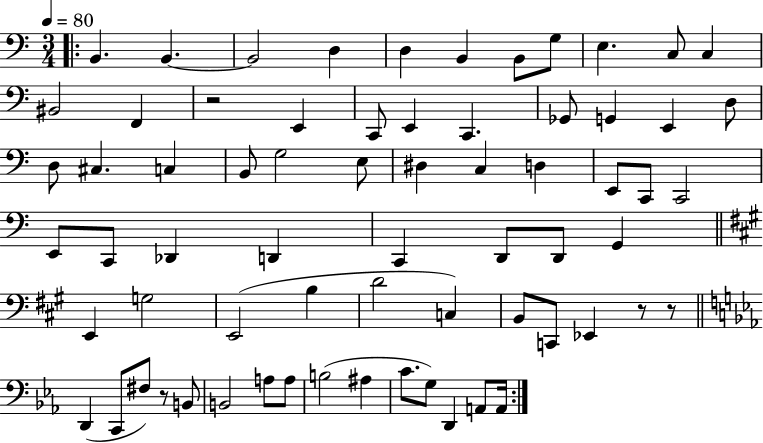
{
  \clef bass
  \numericTimeSignature
  \time 3/4
  \key c \major
  \tempo 4 = 80
  \repeat volta 2 { \bar ".|:" b,4. b,4.~ | b,2 d4 | d4 b,4 b,8 g8 | e4. c8 c4 | \break bis,2 f,4 | r2 e,4 | c,8 e,4 c,4. | ges,8 g,4 e,4 d8 | \break d8 cis4. c4 | b,8 g2 e8 | dis4 c4 d4 | e,8 c,8 c,2 | \break e,8 c,8 des,4 d,4 | c,4 d,8 d,8 g,4 | \bar "||" \break \key a \major e,4 g2 | e,2( b4 | d'2 c4) | b,8 c,8 ees,4 r8 r8 | \break \bar "||" \break \key c \minor d,4( c,8 fis8) r8 b,8 | b,2 a8 a8 | b2( ais4 | c'8. g8) d,4 a,8 a,16 | \break }
}